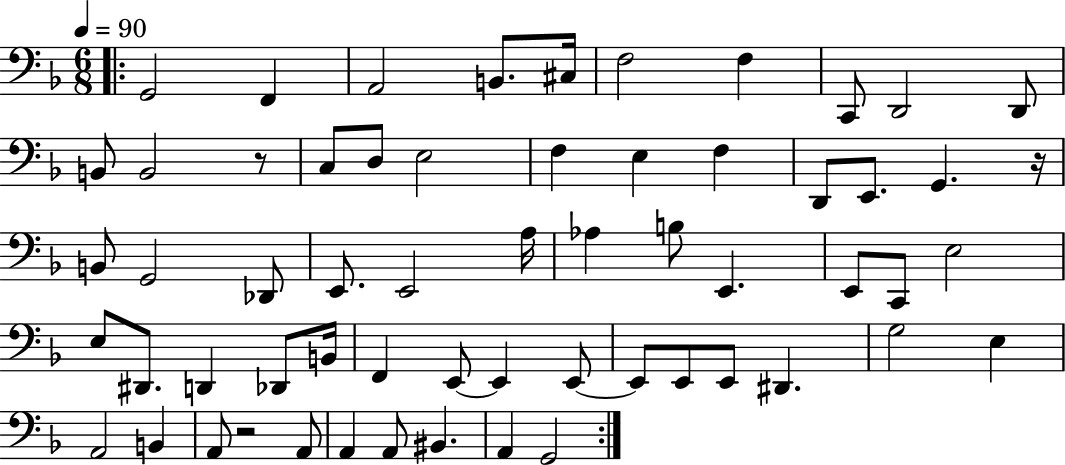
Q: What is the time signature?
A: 6/8